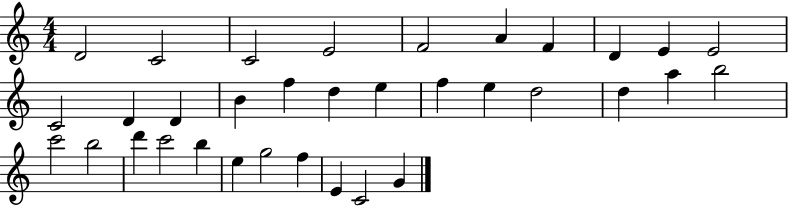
D4/h C4/h C4/h E4/h F4/h A4/q F4/q D4/q E4/q E4/h C4/h D4/q D4/q B4/q F5/q D5/q E5/q F5/q E5/q D5/h D5/q A5/q B5/h C6/h B5/h D6/q C6/h B5/q E5/q G5/h F5/q E4/q C4/h G4/q